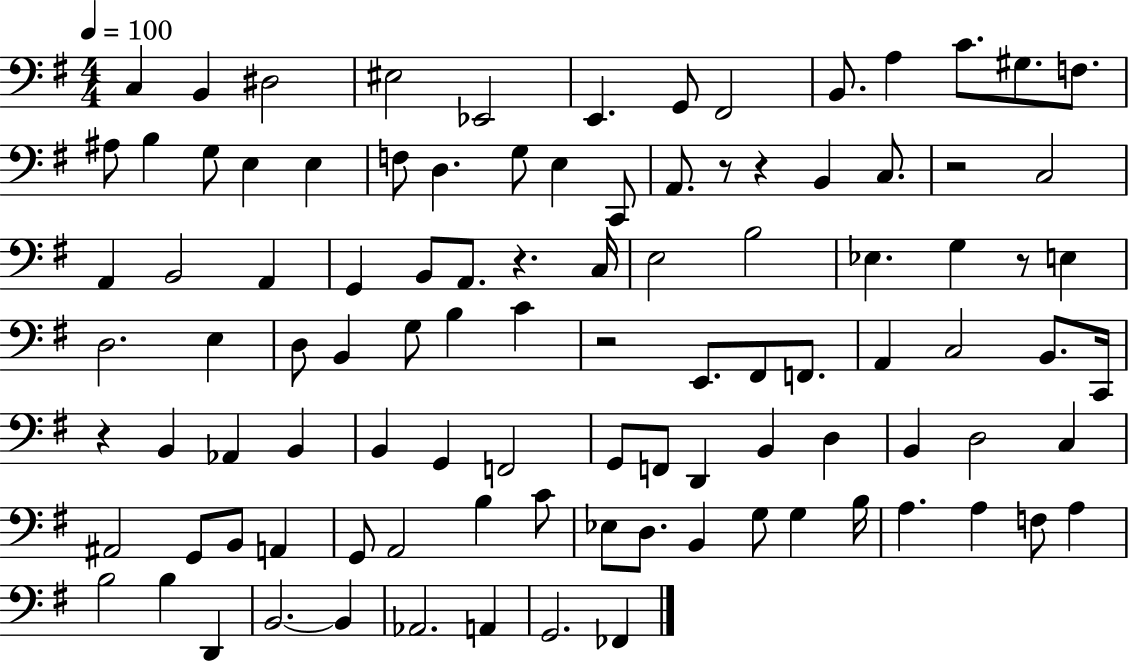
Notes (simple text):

C3/q B2/q D#3/h E#3/h Eb2/h E2/q. G2/e F#2/h B2/e. A3/q C4/e. G#3/e. F3/e. A#3/e B3/q G3/e E3/q E3/q F3/e D3/q. G3/e E3/q C2/e A2/e. R/e R/q B2/q C3/e. R/h C3/h A2/q B2/h A2/q G2/q B2/e A2/e. R/q. C3/s E3/h B3/h Eb3/q. G3/q R/e E3/q D3/h. E3/q D3/e B2/q G3/e B3/q C4/q R/h E2/e. F#2/e F2/e. A2/q C3/h B2/e. C2/s R/q B2/q Ab2/q B2/q B2/q G2/q F2/h G2/e F2/e D2/q B2/q D3/q B2/q D3/h C3/q A#2/h G2/e B2/e A2/q G2/e A2/h B3/q C4/e Eb3/e D3/e. B2/q G3/e G3/q B3/s A3/q. A3/q F3/e A3/q B3/h B3/q D2/q B2/h. B2/q Ab2/h. A2/q G2/h. Fb2/q